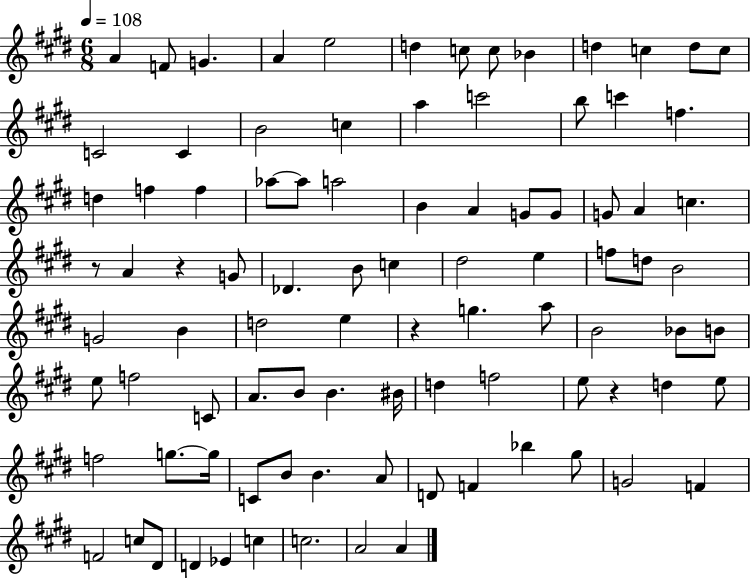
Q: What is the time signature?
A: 6/8